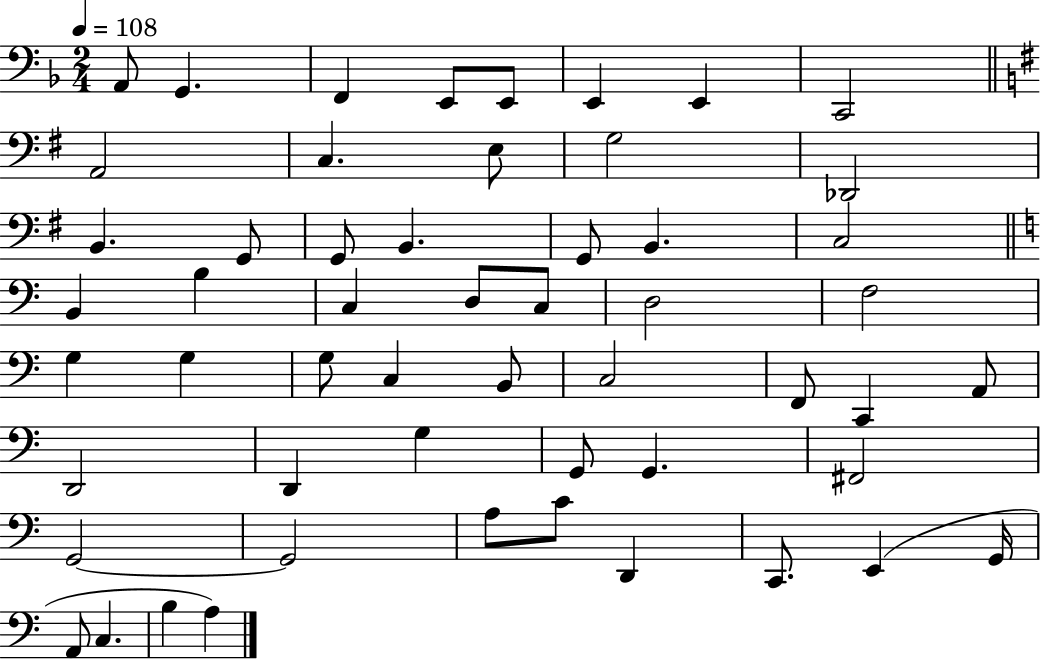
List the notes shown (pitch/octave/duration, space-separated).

A2/e G2/q. F2/q E2/e E2/e E2/q E2/q C2/h A2/h C3/q. E3/e G3/h Db2/h B2/q. G2/e G2/e B2/q. G2/e B2/q. C3/h B2/q B3/q C3/q D3/e C3/e D3/h F3/h G3/q G3/q G3/e C3/q B2/e C3/h F2/e C2/q A2/e D2/h D2/q G3/q G2/e G2/q. F#2/h G2/h G2/h A3/e C4/e D2/q C2/e. E2/q G2/s A2/e C3/q. B3/q A3/q